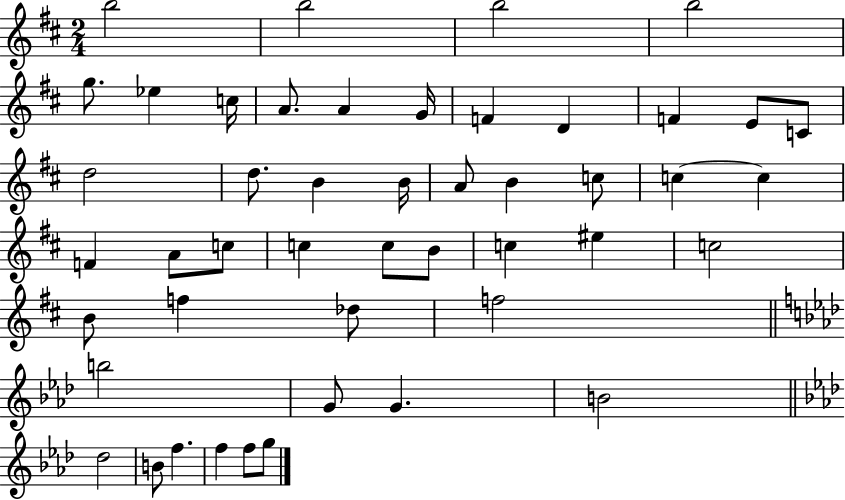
{
  \clef treble
  \numericTimeSignature
  \time 2/4
  \key d \major
  b''2 | b''2 | b''2 | b''2 | \break g''8. ees''4 c''16 | a'8. a'4 g'16 | f'4 d'4 | f'4 e'8 c'8 | \break d''2 | d''8. b'4 b'16 | a'8 b'4 c''8 | c''4~ c''4 | \break f'4 a'8 c''8 | c''4 c''8 b'8 | c''4 eis''4 | c''2 | \break b'8 f''4 des''8 | f''2 | \bar "||" \break \key f \minor b''2 | g'8 g'4. | b'2 | \bar "||" \break \key f \minor des''2 | b'8 f''4. | f''4 f''8 g''8 | \bar "|."
}